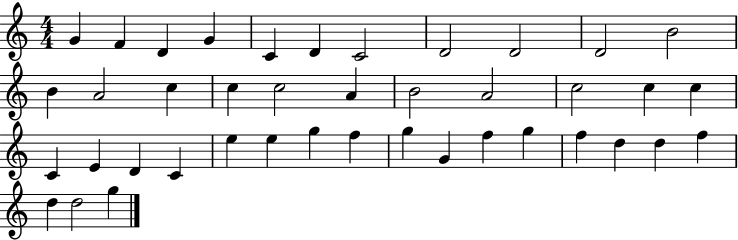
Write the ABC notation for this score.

X:1
T:
M:4/4
L:1/8
K:C
G2 F2 D2 G2 | C2 D2 C4 | D4 D4 | D4 B4 |
B2 A4 c2 | c2 c4 A2 | B4 A4 | c4 c2 c2 |
C2 E2 D2 C2 | e2 e2 g2 f2 | g2 G2 f2 g2 | f2 d2 d2 f2 |
d2 d4 g2 |]